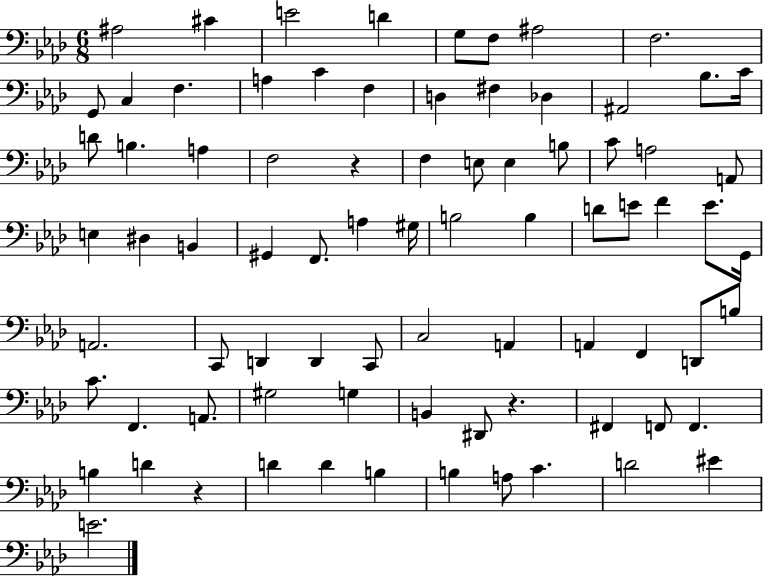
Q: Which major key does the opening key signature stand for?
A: Ab major